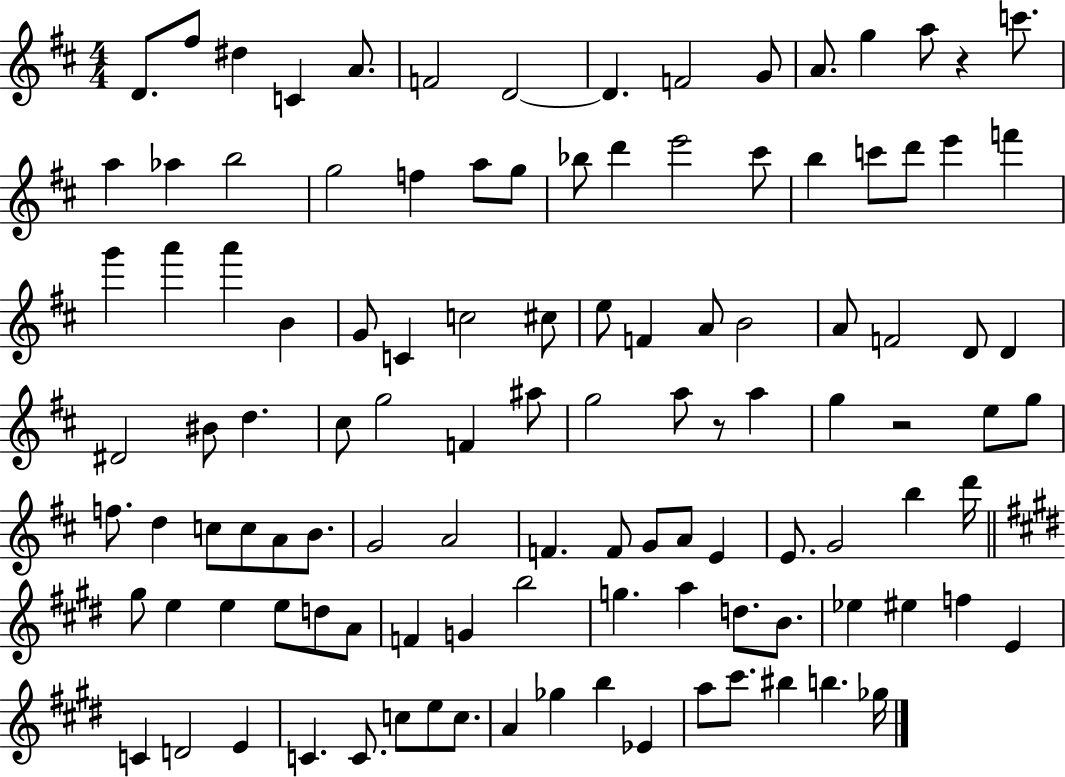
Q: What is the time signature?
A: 4/4